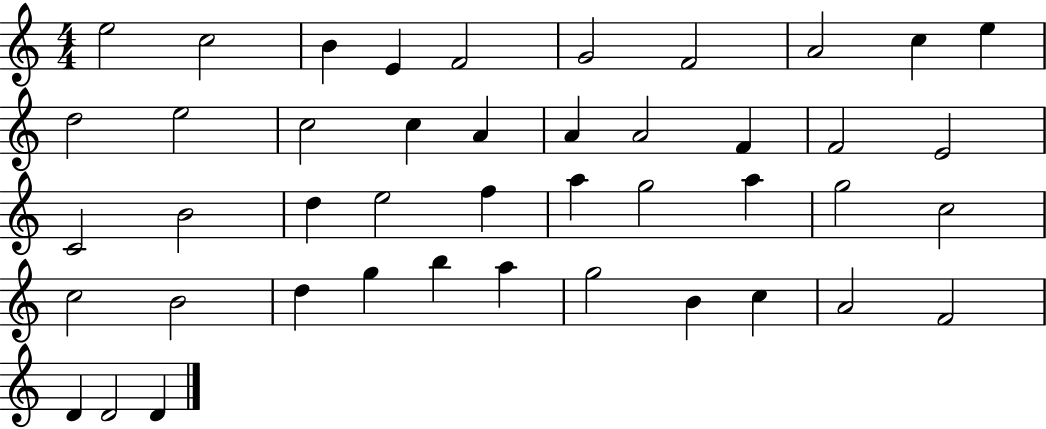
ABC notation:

X:1
T:
M:4/4
L:1/8
K:C
e4 c4 | B2 E2 F4 | G4 F4 | A4 c2 e2 |
d4 e4 | c4 c2 A2 | A2 A4 F2 | F4 E4 |
C4 B4 | d2 e4 f2 | a2 g4 a2 | g4 c4 |
c4 B4 | d2 g2 b2 a2 | g4 B2 c2 | A4 F4 |
D2 D4 D2 |]